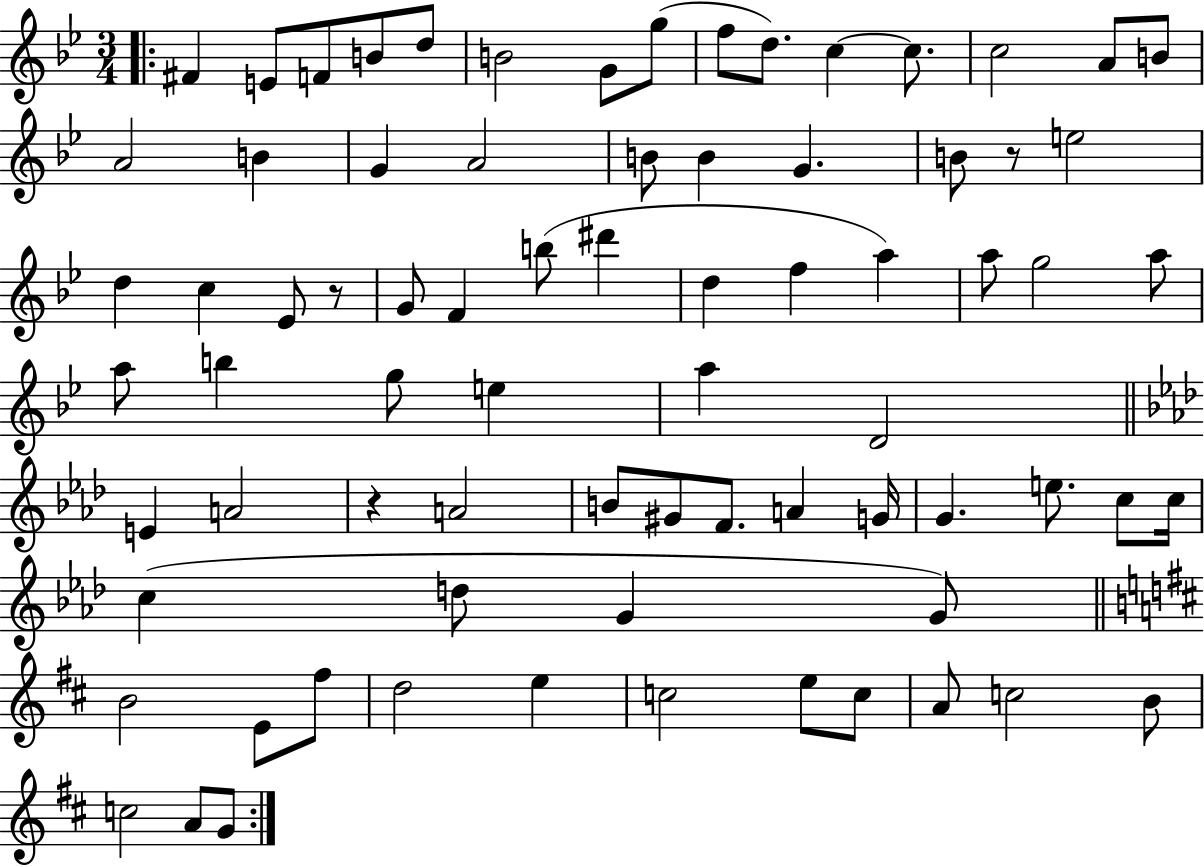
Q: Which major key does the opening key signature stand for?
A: Bb major